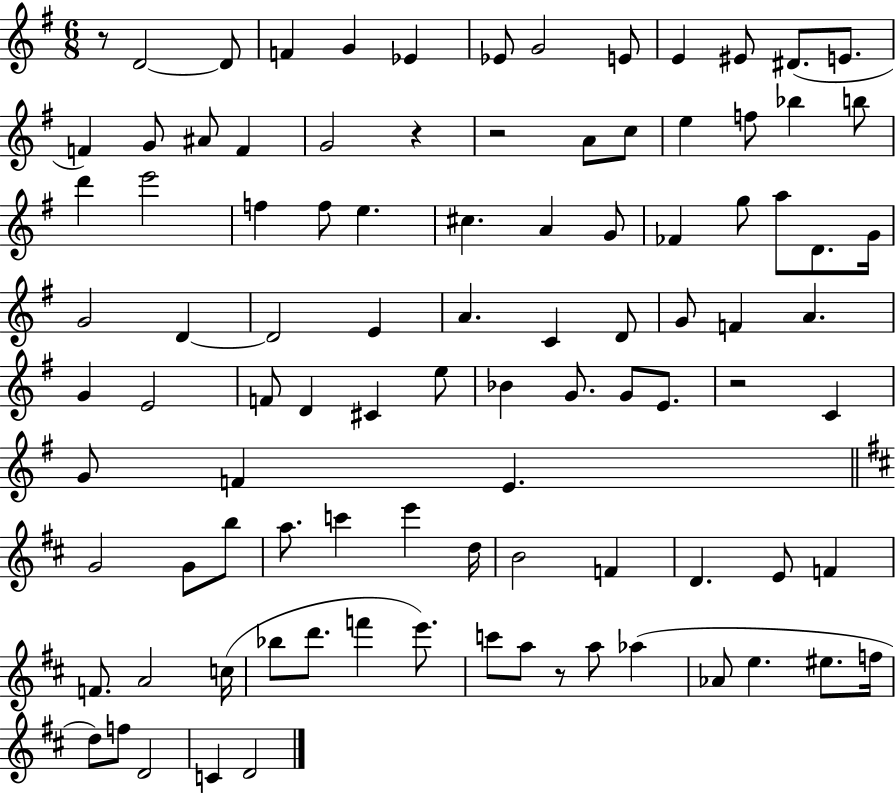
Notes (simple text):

R/e D4/h D4/e F4/q G4/q Eb4/q Eb4/e G4/h E4/e E4/q E#4/e D#4/e. E4/e. F4/q G4/e A#4/e F4/q G4/h R/q R/h A4/e C5/e E5/q F5/e Bb5/q B5/e D6/q E6/h F5/q F5/e E5/q. C#5/q. A4/q G4/e Fb4/q G5/e A5/e D4/e. G4/s G4/h D4/q D4/h E4/q A4/q. C4/q D4/e G4/e F4/q A4/q. G4/q E4/h F4/e D4/q C#4/q E5/e Bb4/q G4/e. G4/e E4/e. R/h C4/q G4/e F4/q E4/q. G4/h G4/e B5/e A5/e. C6/q E6/q D5/s B4/h F4/q D4/q. E4/e F4/q F4/e. A4/h C5/s Bb5/e D6/e. F6/q E6/e. C6/e A5/e R/e A5/e Ab5/q Ab4/e E5/q. E#5/e. F5/s D5/e F5/e D4/h C4/q D4/h